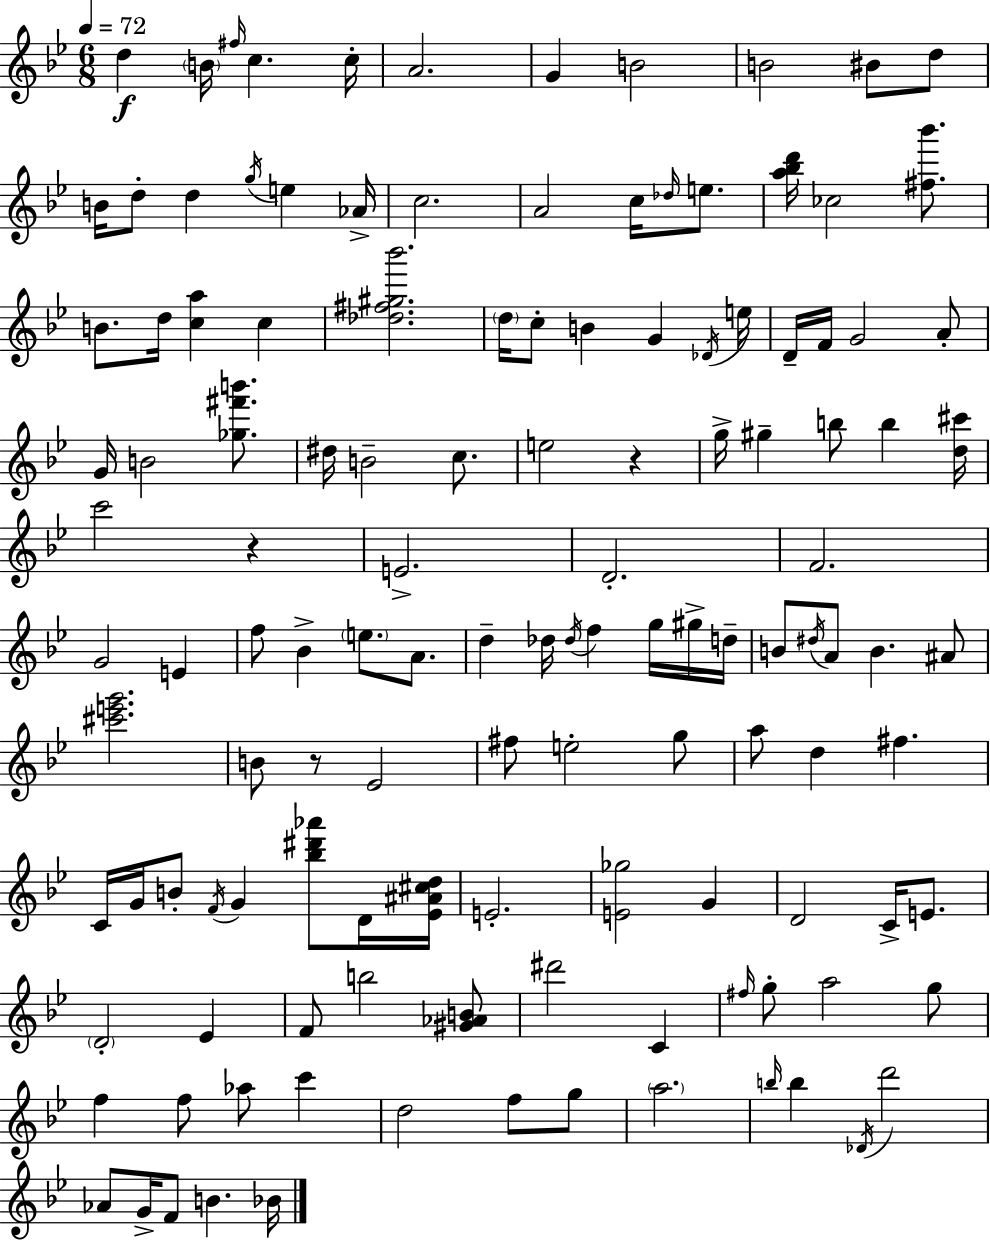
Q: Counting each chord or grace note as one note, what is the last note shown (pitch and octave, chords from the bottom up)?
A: Bb4